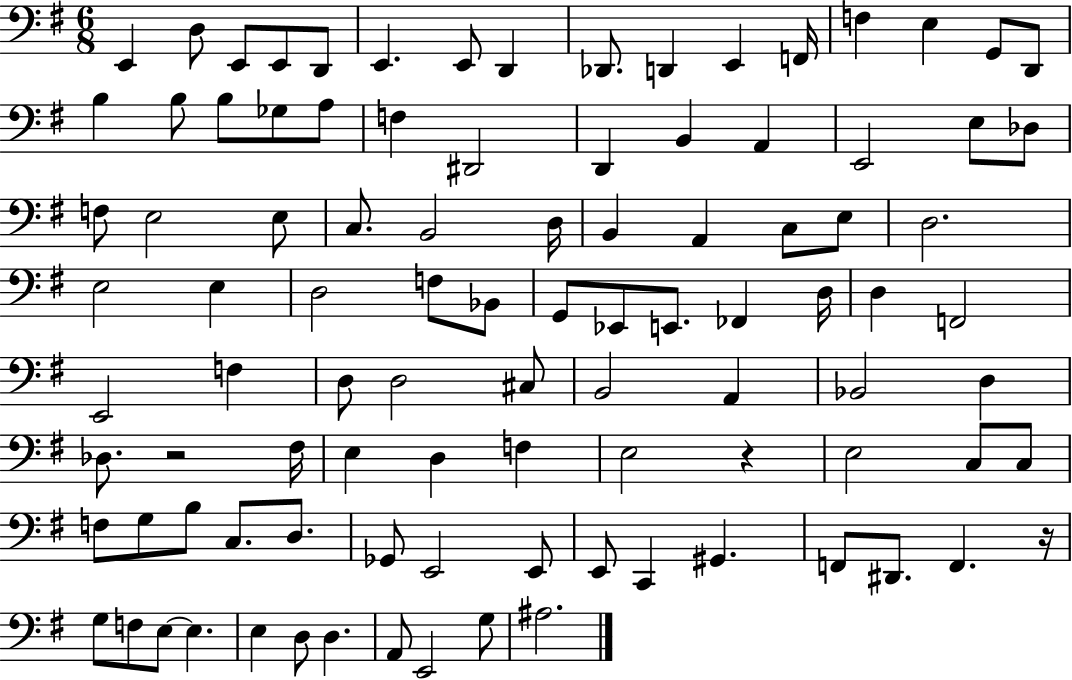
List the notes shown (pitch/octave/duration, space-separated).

E2/q D3/e E2/e E2/e D2/e E2/q. E2/e D2/q Db2/e. D2/q E2/q F2/s F3/q E3/q G2/e D2/e B3/q B3/e B3/e Gb3/e A3/e F3/q D#2/h D2/q B2/q A2/q E2/h E3/e Db3/e F3/e E3/h E3/e C3/e. B2/h D3/s B2/q A2/q C3/e E3/e D3/h. E3/h E3/q D3/h F3/e Bb2/e G2/e Eb2/e E2/e. Fb2/q D3/s D3/q F2/h E2/h F3/q D3/e D3/h C#3/e B2/h A2/q Bb2/h D3/q Db3/e. R/h F#3/s E3/q D3/q F3/q E3/h R/q E3/h C3/e C3/e F3/e G3/e B3/e C3/e. D3/e. Gb2/e E2/h E2/e E2/e C2/q G#2/q. F2/e D#2/e. F2/q. R/s G3/e F3/e E3/e E3/q. E3/q D3/e D3/q. A2/e E2/h G3/e A#3/h.